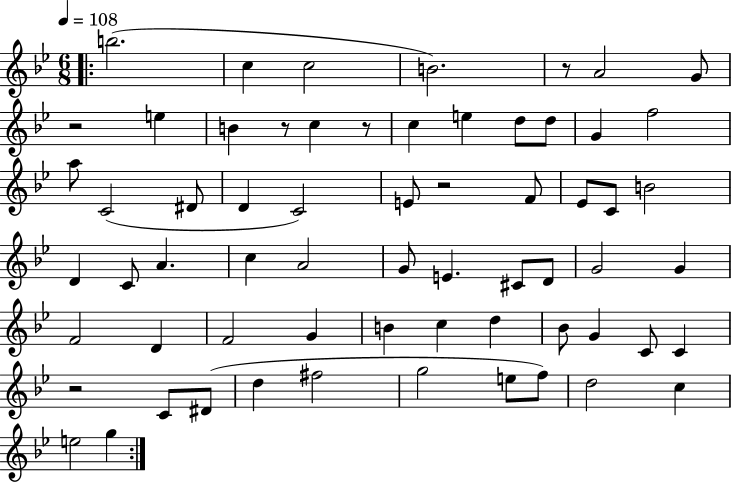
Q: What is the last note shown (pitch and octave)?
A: G5